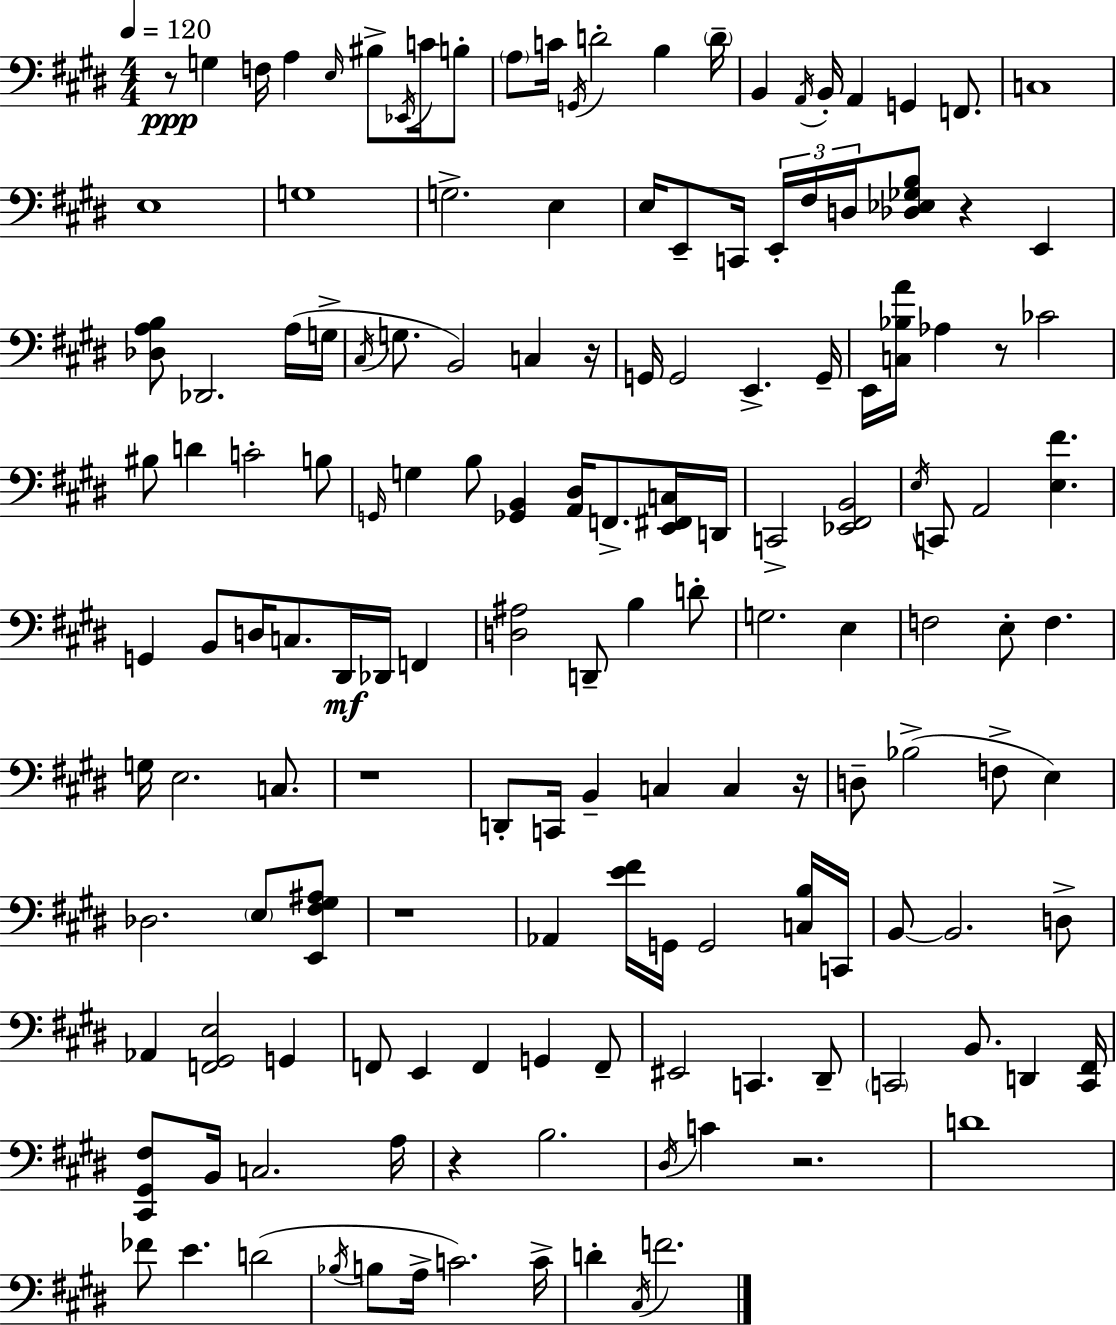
R/e G3/q F3/s A3/q {E3/s} B#3/e {Eb2/s} C4/s B3/e A3/e C4/s {G2/s} D4/h B3/q D4/s B2/q {A2/s} B2/s A2/q G2/q F2/e. C3/w E3/w G3/w G3/h. E3/q E3/s E2/e C2/s 3(E2/s F#3/s D3/s) [Db3,Eb3,Gb3,B3]/e R/q E2/q [Db3,A3,B3]/e Db2/h. A3/s G3/s {C#3/s} G3/e. B2/h C3/q R/s G2/s G2/h E2/q. G2/s E2/s [C3,Bb3,A4]/s Ab3/q R/e Cb4/h B#3/e D4/q C4/h B3/e {G2/s} G3/q B3/e [Gb2,B2]/q [A2,D#3]/s F2/e. [E2,F#2,C3]/s D2/s C2/h [Eb2,F#2,B2]/h {E3/s} C2/e A2/h [E3,F#4]/q. G2/q B2/e D3/s C3/e. D#2/s Db2/s F2/q [D3,A#3]/h D2/e B3/q D4/e G3/h. E3/q F3/h E3/e F3/q. G3/s E3/h. C3/e. R/w D2/e C2/s B2/q C3/q C3/q R/s D3/e Bb3/h F3/e E3/q Db3/h. E3/e [E2,F#3,G#3,A#3]/e R/w Ab2/q [E4,F#4]/s G2/s G2/h [C3,B3]/s C2/s B2/e B2/h. D3/e Ab2/q [F2,G#2,E3]/h G2/q F2/e E2/q F2/q G2/q F2/e E#2/h C2/q. D#2/e C2/h B2/e. D2/q [C2,F#2]/s [C#2,G#2,F#3]/e B2/s C3/h. A3/s R/q B3/h. {D#3/s} C4/q R/h. D4/w Fb4/e E4/q. D4/h {Bb3/s} B3/e A3/s C4/h. C4/s D4/q {C#3/s} F4/h.